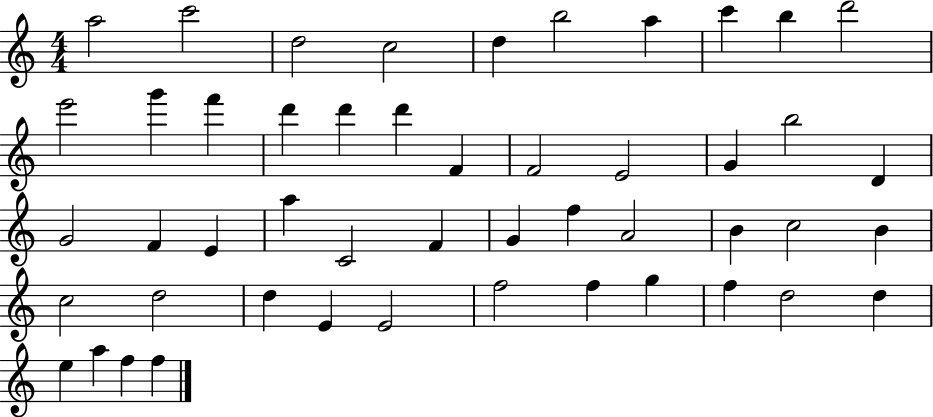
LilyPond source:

{
  \clef treble
  \numericTimeSignature
  \time 4/4
  \key c \major
  a''2 c'''2 | d''2 c''2 | d''4 b''2 a''4 | c'''4 b''4 d'''2 | \break e'''2 g'''4 f'''4 | d'''4 d'''4 d'''4 f'4 | f'2 e'2 | g'4 b''2 d'4 | \break g'2 f'4 e'4 | a''4 c'2 f'4 | g'4 f''4 a'2 | b'4 c''2 b'4 | \break c''2 d''2 | d''4 e'4 e'2 | f''2 f''4 g''4 | f''4 d''2 d''4 | \break e''4 a''4 f''4 f''4 | \bar "|."
}